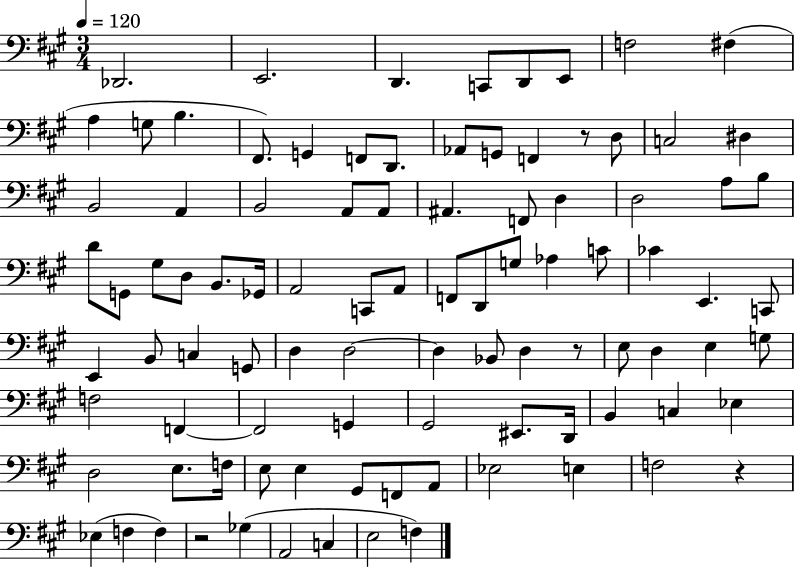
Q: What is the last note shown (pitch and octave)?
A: F3